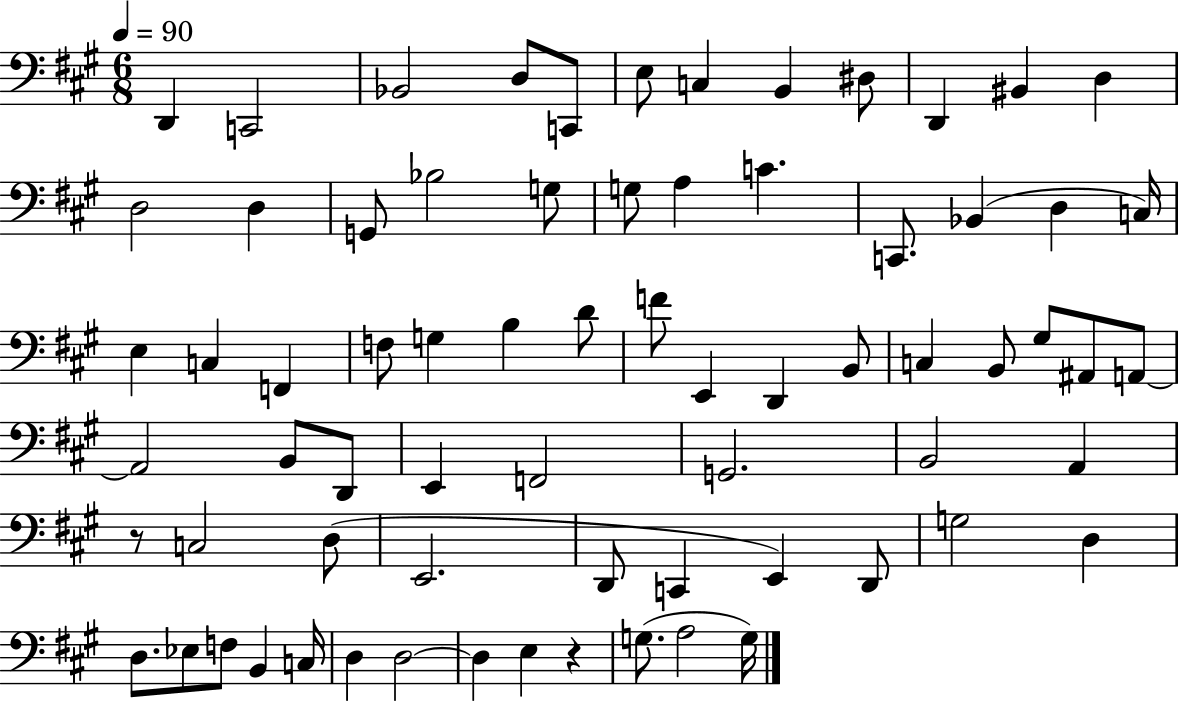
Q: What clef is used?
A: bass